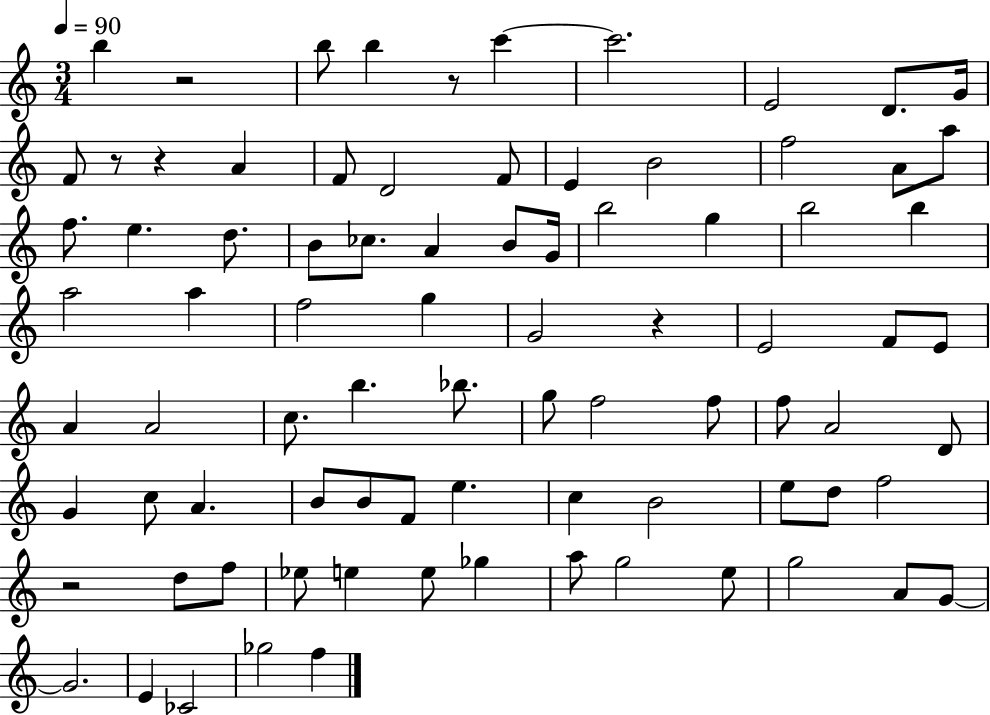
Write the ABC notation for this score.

X:1
T:
M:3/4
L:1/8
Q:1/4=90
K:C
b2 z4 | b b2 z c'2- | c'6 | E4 D3/2 G/2 |
F z z2 A2 | F D4 F | E2 B4 | f4 A a |
f3/2 e3 d3/2 | B _c3/2 A2 B G/2 | b4 g2 | b4 b2 |
a4 a2 | f4 g2 | G4 z2 | E4 F E |
A2 A4 | c3/2 b3 _b3/2 | g f4 f | f A4 D |
G2 c A3 | B B F e3 | c2 B4 | e d f4 |
z4 d f | _e =e2 =e _g2 | a g4 e | g4 A G- |
G6 | E2 _C4 | _g4 f2 |]